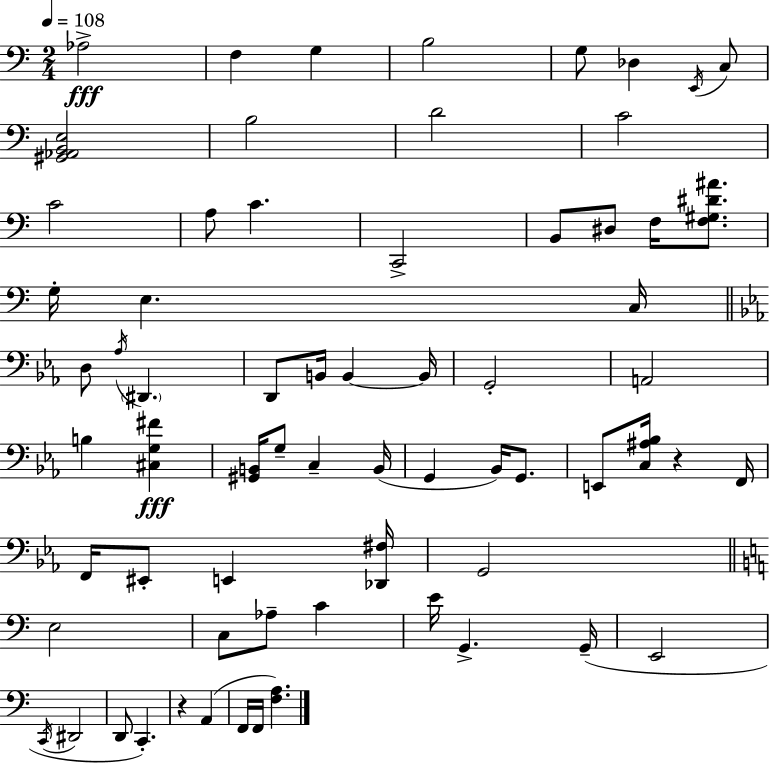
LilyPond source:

{
  \clef bass
  \numericTimeSignature
  \time 2/4
  \key a \minor
  \tempo 4 = 108
  aes2->\fff | f4 g4 | b2 | g8 des4 \acciaccatura { e,16 } c8 | \break <gis, aes, b, e>2 | b2 | d'2 | c'2 | \break c'2 | a8 c'4. | c,2-> | b,8 dis8 f16 <f gis dis' ais'>8. | \break g16-. e4. c16 | \bar "||" \break \key ees \major d8 \acciaccatura { aes16 } \parenthesize dis,4. | d,8 b,16 b,4~ b,16 | g,2-. | a,2 | \break b4 <cis g fis'>4\fff | <gis, b,>16 g8-- c4-- b,16( | g,4 bes,16) g,8. | e,8 <c ais bes>16 r4 f,16 | \break f,16 eis,8-. e,4 <des, fis>16 | g,2 | \bar "||" \break \key c \major e2 | c8 aes8-- c'4 | e'16 g,4.-> g,16--( | e,2 | \break \acciaccatura { c,16 } dis,2 | d,8 c,4.-.) | r4 a,4( | f,16 f,16 <f a>4.) | \break \bar "|."
}